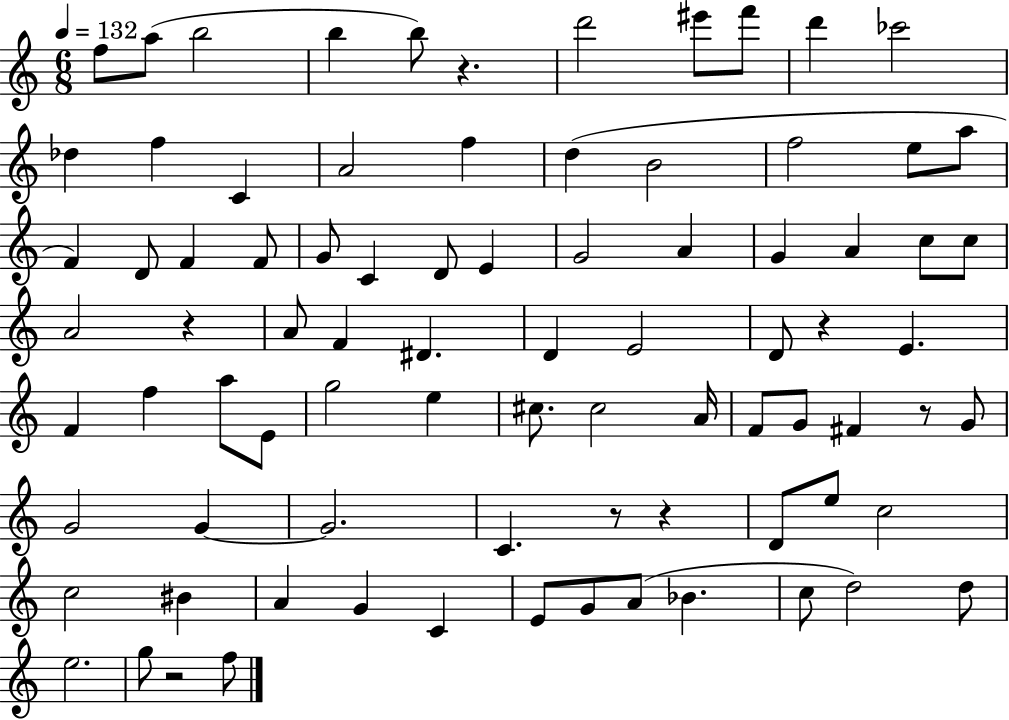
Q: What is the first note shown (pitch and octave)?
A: F5